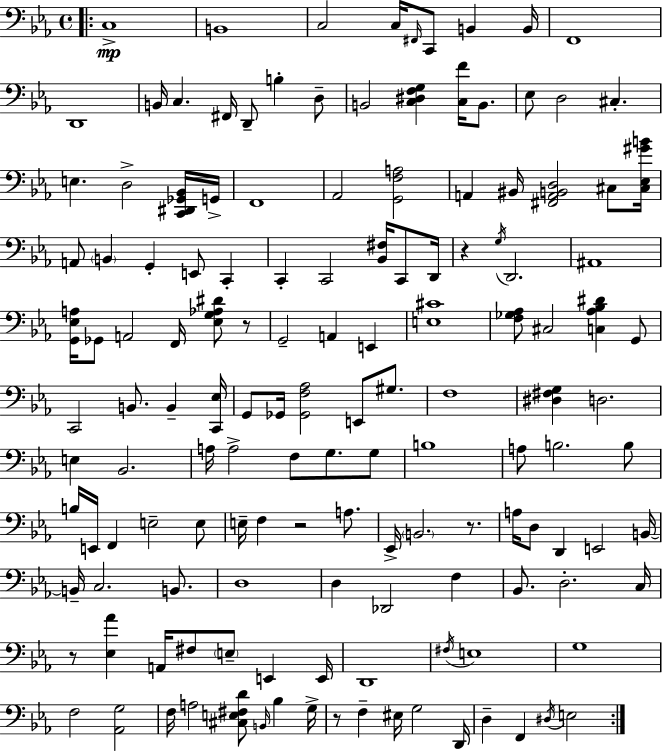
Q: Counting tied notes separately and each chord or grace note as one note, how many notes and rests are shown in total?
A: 141